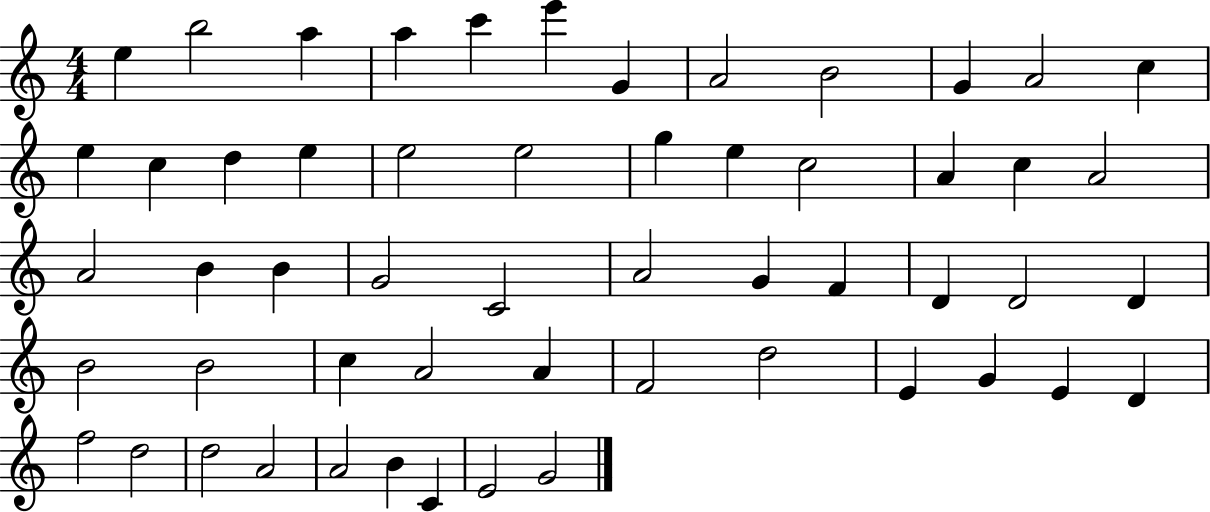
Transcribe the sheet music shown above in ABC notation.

X:1
T:
M:4/4
L:1/8
K:C
e2 b4 a2 | a2 c'2 e'2 G2 | A4 B4 | G2 A4 c2 |
e2 c2 d2 e2 | e4 e4 | g2 e2 c4 | A2 c2 A4 |
A4 B2 B2 | G4 C4 | A4 G2 F2 | D2 D4 D2 |
B4 B4 | c2 A4 A2 | F4 d4 | E2 G2 E2 D2 |
f4 d4 | d4 A4 | A4 B2 C2 | E4 G4 |]